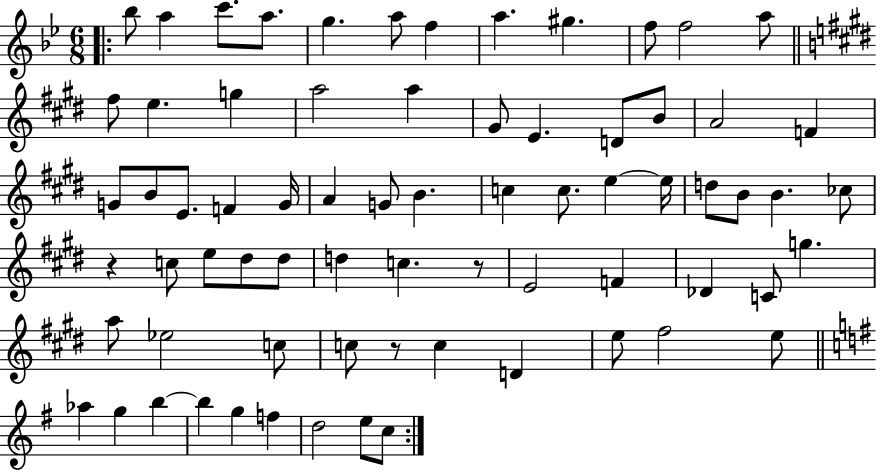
Bb5/e A5/q C6/e. A5/e. G5/q. A5/e F5/q A5/q. G#5/q. F5/e F5/h A5/e F#5/e E5/q. G5/q A5/h A5/q G#4/e E4/q. D4/e B4/e A4/h F4/q G4/e B4/e E4/e. F4/q G4/s A4/q G4/e B4/q. C5/q C5/e. E5/q E5/s D5/e B4/e B4/q. Cb5/e R/q C5/e E5/e D#5/e D#5/e D5/q C5/q. R/e E4/h F4/q Db4/q C4/e G5/q. A5/e Eb5/h C5/e C5/e R/e C5/q D4/q E5/e F#5/h E5/e Ab5/q G5/q B5/q B5/q G5/q F5/q D5/h E5/e C5/e